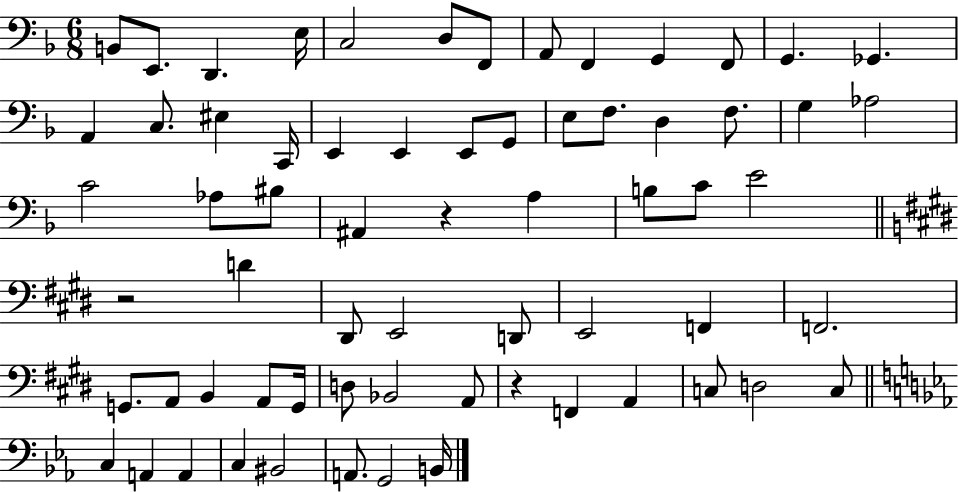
B2/e E2/e. D2/q. E3/s C3/h D3/e F2/e A2/e F2/q G2/q F2/e G2/q. Gb2/q. A2/q C3/e. E#3/q C2/s E2/q E2/q E2/e G2/e E3/e F3/e. D3/q F3/e. G3/q Ab3/h C4/h Ab3/e B#3/e A#2/q R/q A3/q B3/e C4/e E4/h R/h D4/q D#2/e E2/h D2/e E2/h F2/q F2/h. G2/e. A2/e B2/q A2/e G2/s D3/e Bb2/h A2/e R/q F2/q A2/q C3/e D3/h C3/e C3/q A2/q A2/q C3/q B#2/h A2/e. G2/h B2/s